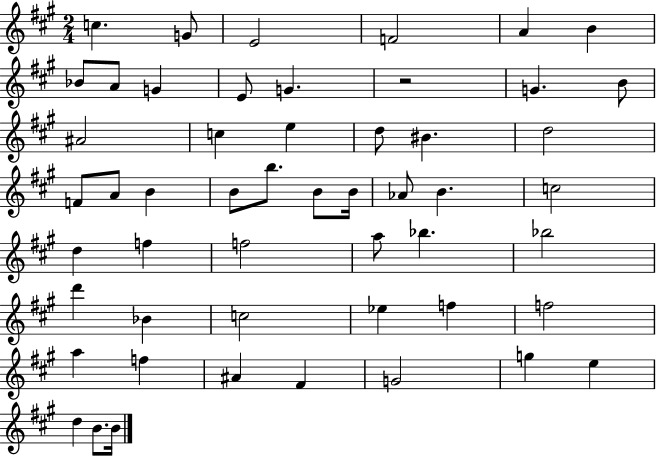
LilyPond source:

{
  \clef treble
  \numericTimeSignature
  \time 2/4
  \key a \major
  c''4. g'8 | e'2 | f'2 | a'4 b'4 | \break bes'8 a'8 g'4 | e'8 g'4. | r2 | g'4. b'8 | \break ais'2 | c''4 e''4 | d''8 bis'4. | d''2 | \break f'8 a'8 b'4 | b'8 b''8. b'8 b'16 | aes'8 b'4. | c''2 | \break d''4 f''4 | f''2 | a''8 bes''4. | bes''2 | \break d'''4 bes'4 | c''2 | ees''4 f''4 | f''2 | \break a''4 f''4 | ais'4 fis'4 | g'2 | g''4 e''4 | \break d''4 b'8. b'16 | \bar "|."
}